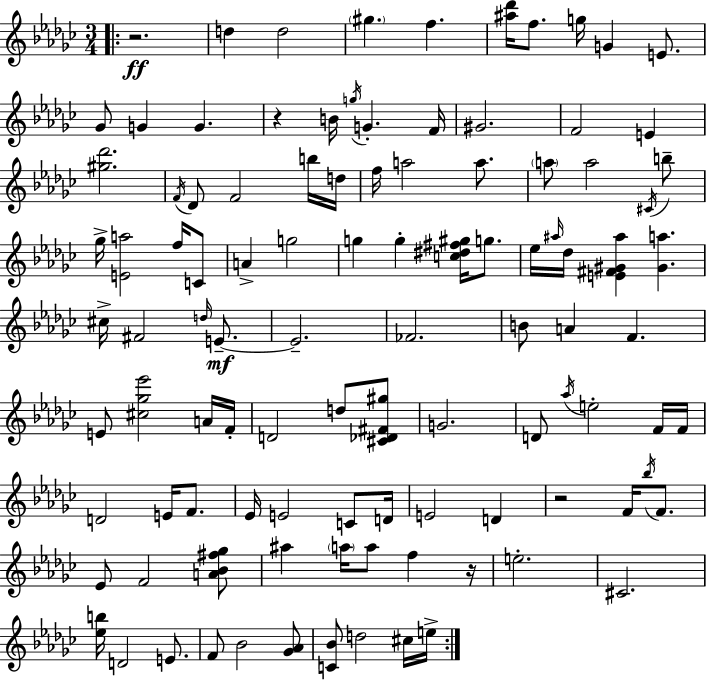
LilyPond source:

{
  \clef treble
  \numericTimeSignature
  \time 3/4
  \key ees \minor
  \repeat volta 2 { \bar ".|:" r2.\ff | d''4 d''2 | \parenthesize gis''4. f''4. | <ais'' des'''>16 f''8. g''16 g'4 e'8. | \break ges'8 g'4 g'4. | r4 b'16 \acciaccatura { g''16 } g'4.-. f'16 | gis'2. | f'2 e'4 | \break <gis'' des'''>2. | \acciaccatura { f'16 } des'8 f'2 b''16 d''16 | f''16 a''2 a''8. | \parenthesize a''8 a''2 \acciaccatura { cis'16 } b''8-- | \break ges''16-> <e' a''>2 f''16 c'8 | a'4-> g''2 | g''4 g''4-. <c'' dis'' fis'' gis''>16 g''8. | ees''16 \grace { ais''16 } des''16 <e' fis' gis' ais''>4 <gis' a''>4. | \break cis''16-> fis'2 \grace { d''16 } e'8.--~\mf | e'2.-- | fes'2. | b'8 a'4 f'4. | \break e'8 <cis'' ges'' ees'''>2 a'16 f'16-. | d'2 d''8 <cis' des' fis' gis''>8 | g'2. | d'8 \acciaccatura { aes''16 } e''2-. f'16 f'16 | \break d'2 e'16 f'8. | ees'16 e'2 c'8 d'16 | e'2 d'4 | r2 f'16 \acciaccatura { bes''16 } f'8. | \break ees'8 f'2 <a' bes' fis'' ges''>8 | ais''4 \parenthesize a''16 a''8 f''4 r16 | e''2.-. | cis'2. | \break <ees'' b''>16 d'2 e'8. | f'8 bes'2 <ges' aes'>8 | <c' bes'>8 d''2 cis''16 e''16-> | }
}